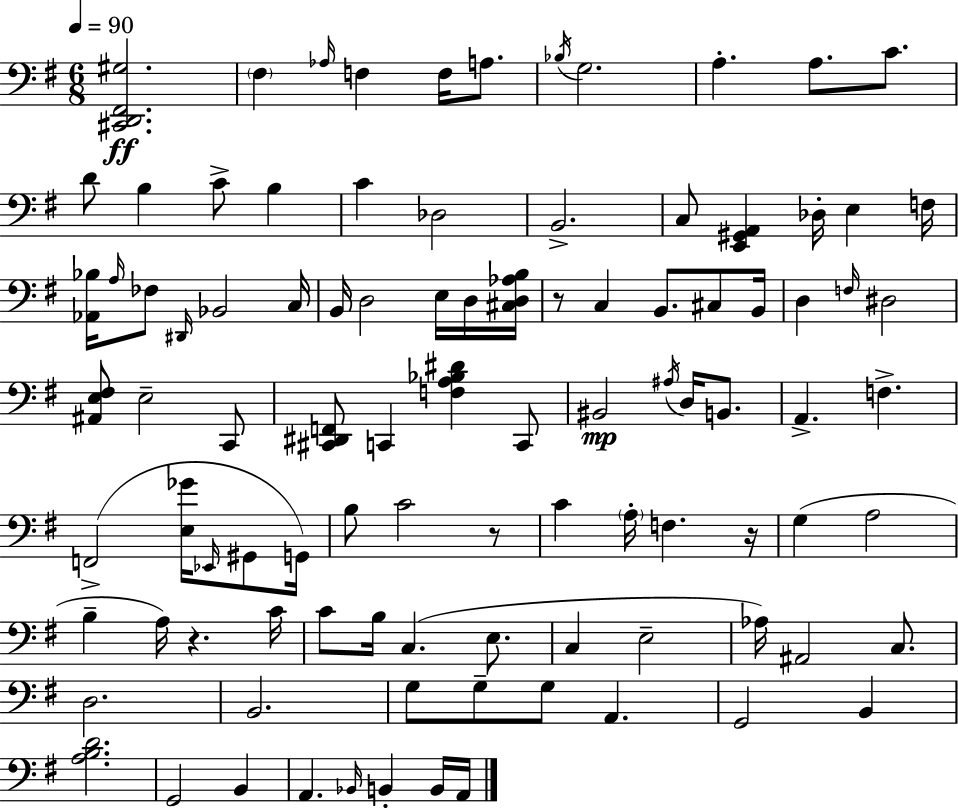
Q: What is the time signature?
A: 6/8